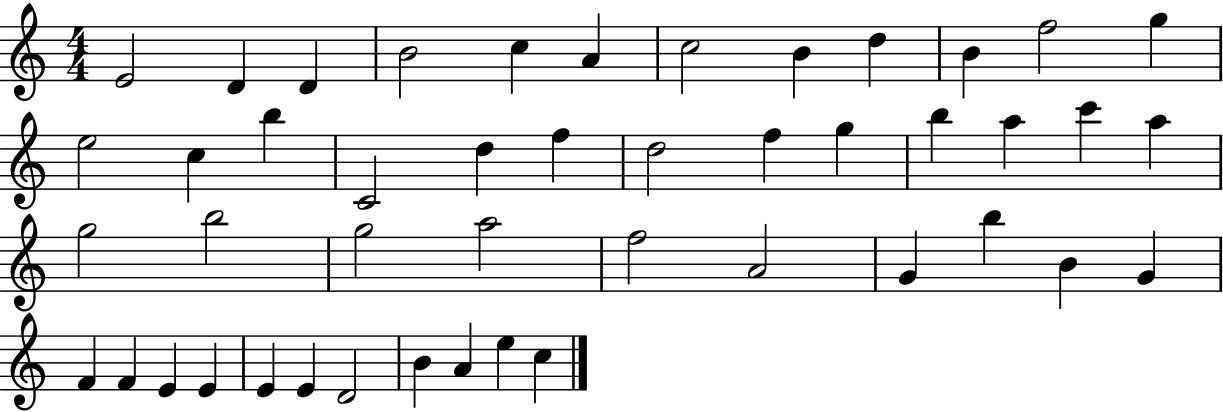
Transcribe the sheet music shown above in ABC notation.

X:1
T:
M:4/4
L:1/8
K:C
E4 D2 D2 | B4 c2 A2 | c4 B2 d2 | B2 f4 g2 |
e4 c2 b2 | C4 d2 f2 | d4 f2 g2 | b2 a2 c'2 a2 |
g4 b4 | g4 a4 | f4 A4 | G2 b2 B2 G2 |
F2 F2 E2 E2 | E2 E2 D4 | B2 A2 e2 c2 |]